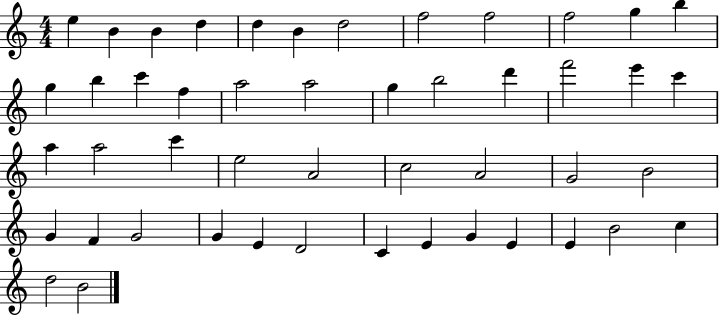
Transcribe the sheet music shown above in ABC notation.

X:1
T:
M:4/4
L:1/8
K:C
e2 B2 B2 d2 | d2 B2 d4 | f4 f4 | f4 g2 b2 |
g2 b2 c'2 f2 | a4 a4 | g2 b4 d'2 | f'4 e'2 c'2 |
a2 a4 c'2 | e4 A4 | c4 A4 | G4 B4 |
G2 F2 G4 | G2 E2 D4 | C2 E2 G2 E2 | E2 B4 c2 |
d4 B4 |]